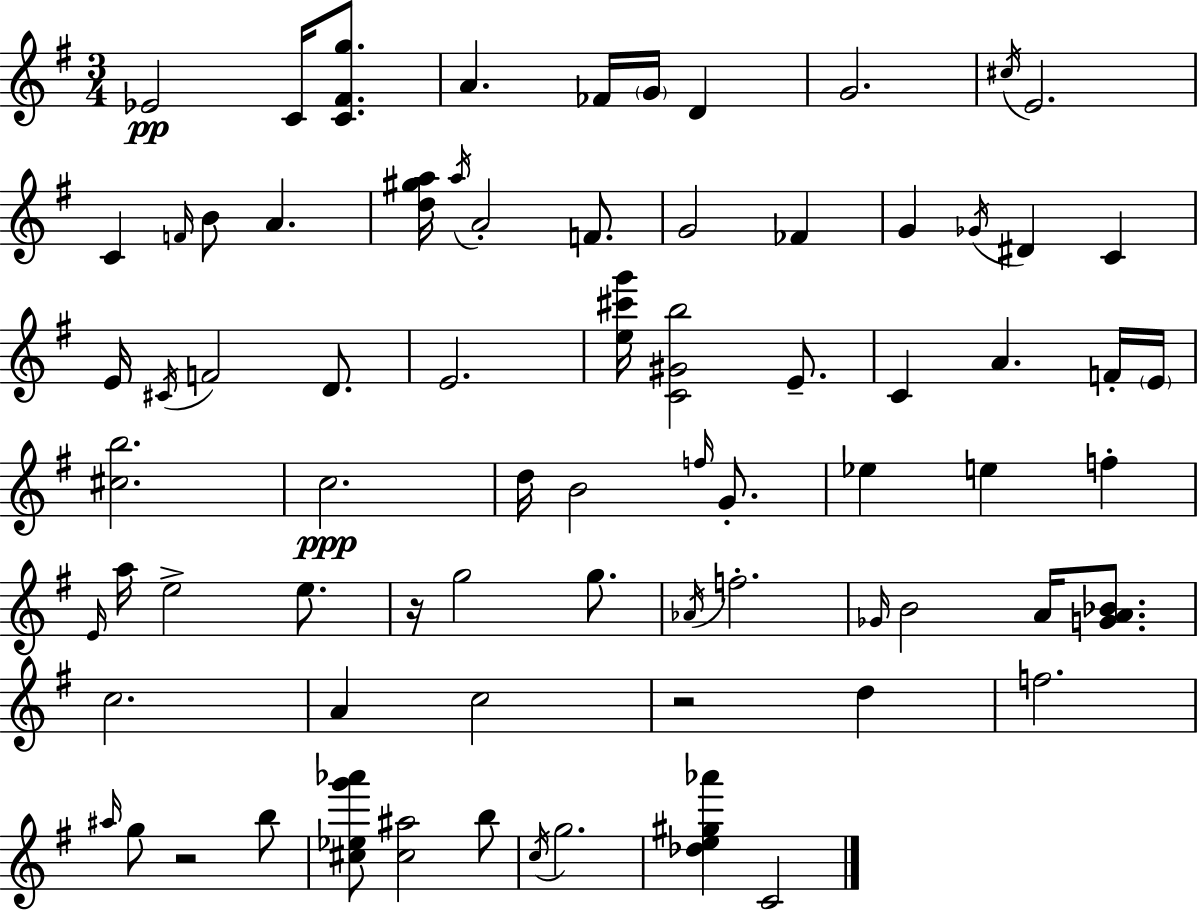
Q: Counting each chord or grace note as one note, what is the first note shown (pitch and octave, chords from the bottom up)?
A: Eb4